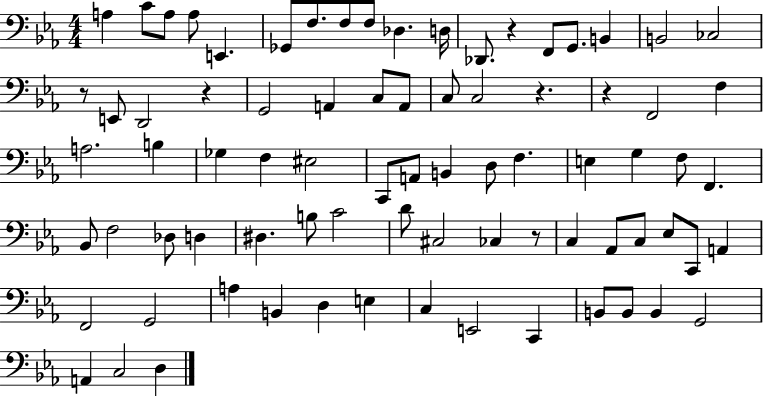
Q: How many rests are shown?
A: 6